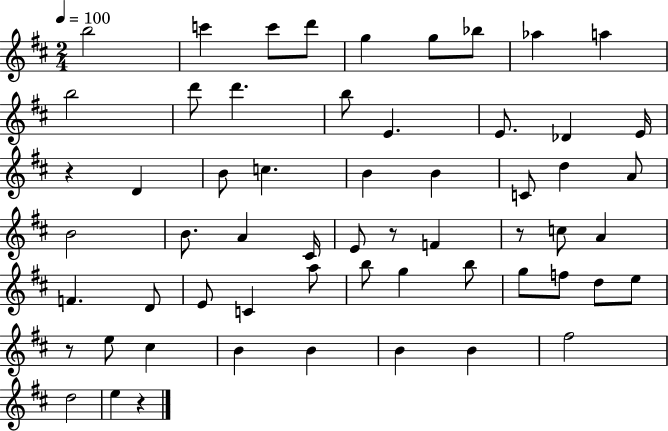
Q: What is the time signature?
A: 2/4